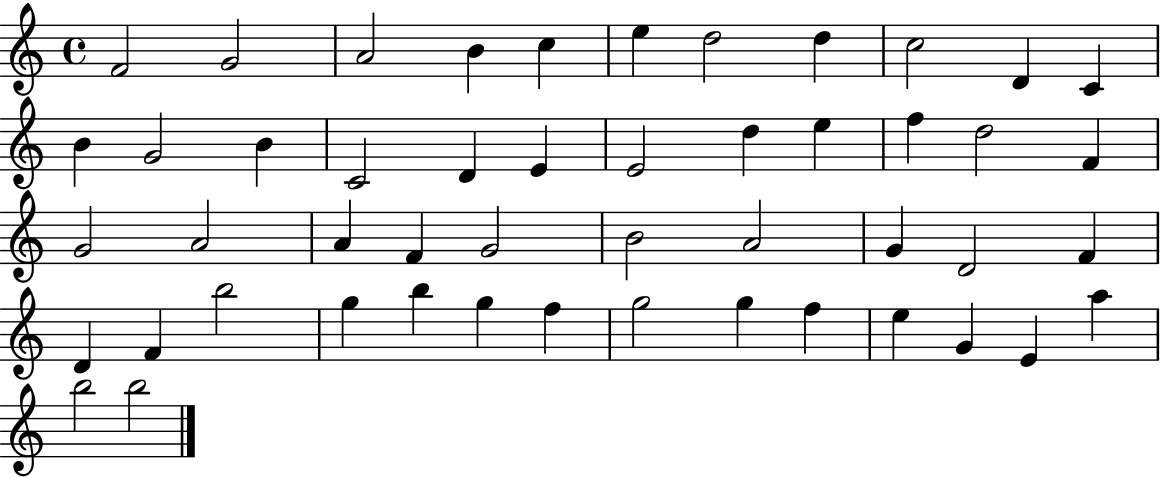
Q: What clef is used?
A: treble